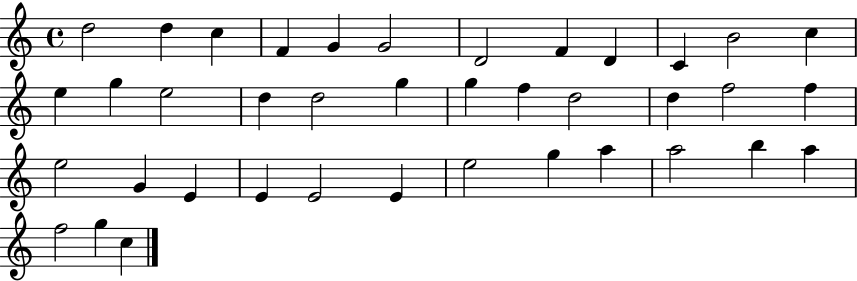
{
  \clef treble
  \time 4/4
  \defaultTimeSignature
  \key c \major
  d''2 d''4 c''4 | f'4 g'4 g'2 | d'2 f'4 d'4 | c'4 b'2 c''4 | \break e''4 g''4 e''2 | d''4 d''2 g''4 | g''4 f''4 d''2 | d''4 f''2 f''4 | \break e''2 g'4 e'4 | e'4 e'2 e'4 | e''2 g''4 a''4 | a''2 b''4 a''4 | \break f''2 g''4 c''4 | \bar "|."
}